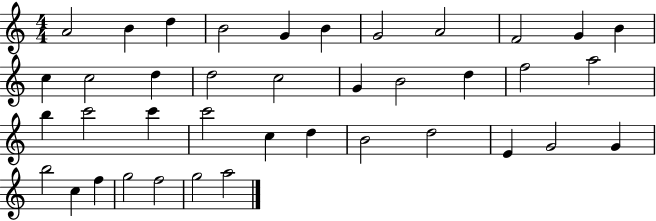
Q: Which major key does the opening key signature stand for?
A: C major